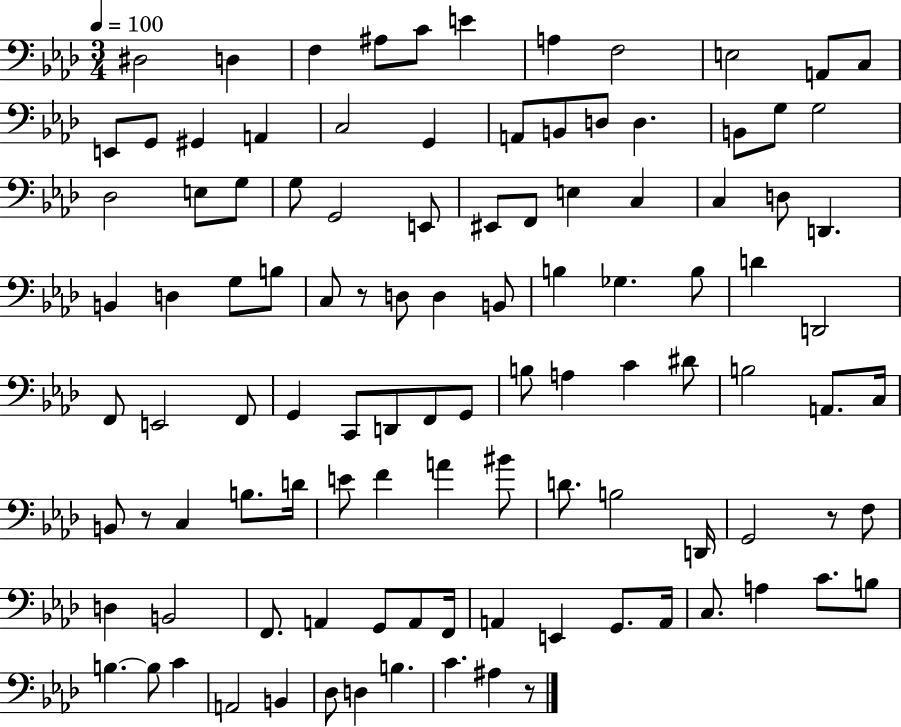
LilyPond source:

{
  \clef bass
  \numericTimeSignature
  \time 3/4
  \key aes \major
  \tempo 4 = 100
  dis2 d4 | f4 ais8 c'8 e'4 | a4 f2 | e2 a,8 c8 | \break e,8 g,8 gis,4 a,4 | c2 g,4 | a,8 b,8 d8 d4. | b,8 g8 g2 | \break des2 e8 g8 | g8 g,2 e,8 | eis,8 f,8 e4 c4 | c4 d8 d,4. | \break b,4 d4 g8 b8 | c8 r8 d8 d4 b,8 | b4 ges4. b8 | d'4 d,2 | \break f,8 e,2 f,8 | g,4 c,8 d,8 f,8 g,8 | b8 a4 c'4 dis'8 | b2 a,8. c16 | \break b,8 r8 c4 b8. d'16 | e'8 f'4 a'4 bis'8 | d'8. b2 d,16 | g,2 r8 f8 | \break d4 b,2 | f,8. a,4 g,8 a,8 f,16 | a,4 e,4 g,8. a,16 | c8. a4 c'8. b8 | \break b4.~ b8 c'4 | a,2 b,4 | des8 d4 b4. | c'4. ais4 r8 | \break \bar "|."
}